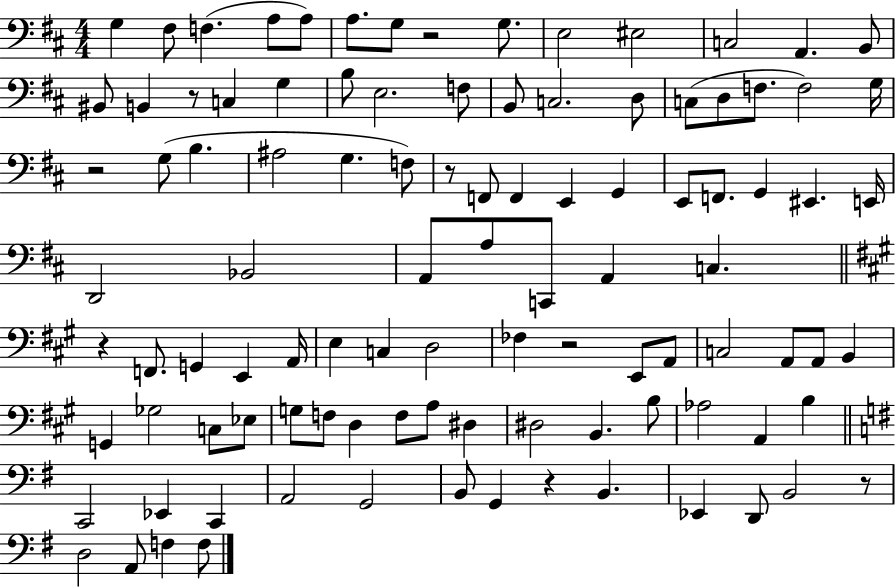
{
  \clef bass
  \numericTimeSignature
  \time 4/4
  \key d \major
  g4 fis8 f4.( a8 a8) | a8. g8 r2 g8. | e2 eis2 | c2 a,4. b,8 | \break bis,8 b,4 r8 c4 g4 | b8 e2. f8 | b,8 c2. d8 | c8( d8 f8. f2) g16 | \break r2 g8( b4. | ais2 g4. f8) | r8 f,8 f,4 e,4 g,4 | e,8 f,8. g,4 eis,4. e,16 | \break d,2 bes,2 | a,8 a8 c,8 a,4 c4. | \bar "||" \break \key a \major r4 f,8. g,4 e,4 a,16 | e4 c4 d2 | fes4 r2 e,8 a,8 | c2 a,8 a,8 b,4 | \break g,4 ges2 c8 ees8 | g8 f8 d4 f8 a8 dis4 | dis2 b,4. b8 | aes2 a,4 b4 | \break \bar "||" \break \key e \minor c,2 ees,4 c,4 | a,2 g,2 | b,8 g,4 r4 b,4. | ees,4 d,8 b,2 r8 | \break d2 a,8 f4 f8 | \bar "|."
}